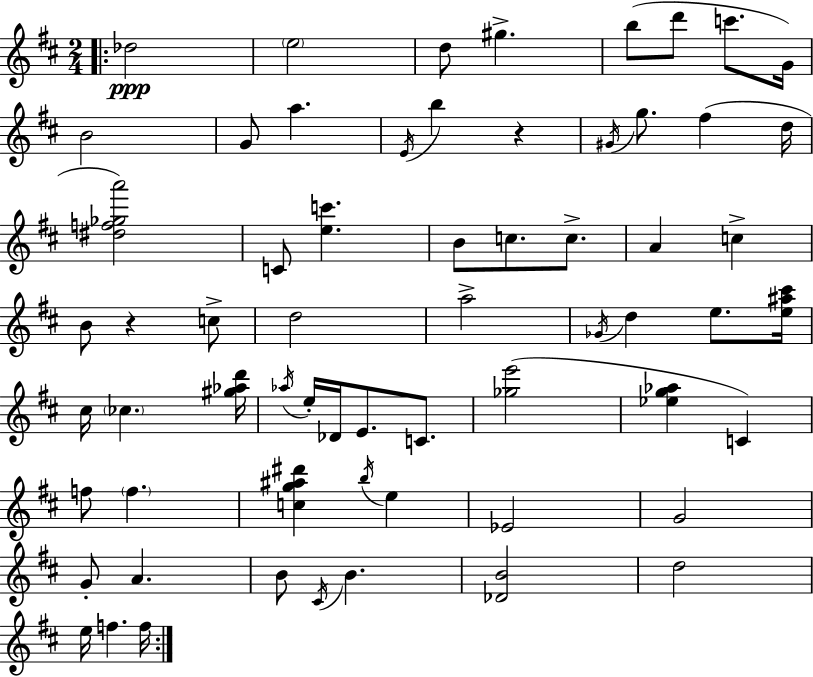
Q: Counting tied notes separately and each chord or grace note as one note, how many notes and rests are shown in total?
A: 63